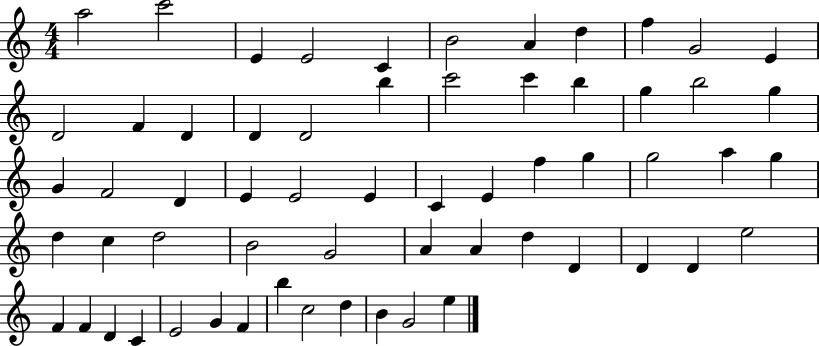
{
  \clef treble
  \numericTimeSignature
  \time 4/4
  \key c \major
  a''2 c'''2 | e'4 e'2 c'4 | b'2 a'4 d''4 | f''4 g'2 e'4 | \break d'2 f'4 d'4 | d'4 d'2 b''4 | c'''2 c'''4 b''4 | g''4 b''2 g''4 | \break g'4 f'2 d'4 | e'4 e'2 e'4 | c'4 e'4 f''4 g''4 | g''2 a''4 g''4 | \break d''4 c''4 d''2 | b'2 g'2 | a'4 a'4 d''4 d'4 | d'4 d'4 e''2 | \break f'4 f'4 d'4 c'4 | e'2 g'4 f'4 | b''4 c''2 d''4 | b'4 g'2 e''4 | \break \bar "|."
}